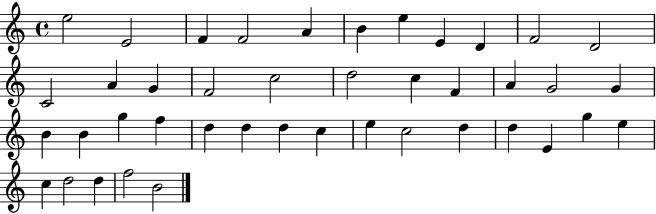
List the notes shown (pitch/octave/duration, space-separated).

E5/h E4/h F4/q F4/h A4/q B4/q E5/q E4/q D4/q F4/h D4/h C4/h A4/q G4/q F4/h C5/h D5/h C5/q F4/q A4/q G4/h G4/q B4/q B4/q G5/q F5/q D5/q D5/q D5/q C5/q E5/q C5/h D5/q D5/q E4/q G5/q E5/q C5/q D5/h D5/q F5/h B4/h